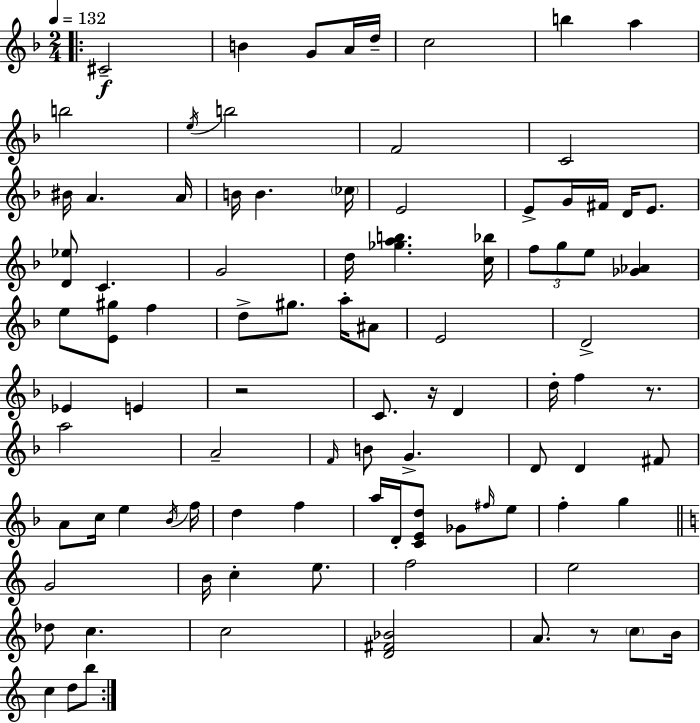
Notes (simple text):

C#4/h B4/q G4/e A4/s D5/s C5/h B5/q A5/q B5/h {E5/s} B5/h F4/h C4/h B#4/s A4/q. A4/s B4/s B4/q. Cb5/s E4/h E4/e G4/s F#4/s D4/s E4/e. [D4,Eb5]/e C4/q. G4/h D5/s [Gb5,A5,B5]/q. [C5,Bb5]/s 3(F5/e G5/e E5/e) [Gb4,Ab4]/q E5/e [E4,G#5]/e F5/q D5/e G#5/e. A5/s A#4/e E4/h D4/h Eb4/q E4/q R/h C4/e. R/s D4/q D5/s F5/q R/e. A5/h A4/h {F4/s} B4/e G4/q. D4/e D4/q F#4/e A4/e C5/s E5/q {Bb4/s} F5/s D5/q F5/q A5/s D4/s [C4,E4,D5]/e Gb4/e {F#5/s} E5/e F5/q G5/q G4/h B4/s C5/q E5/e. F5/h E5/h Db5/e C5/q. C5/h [D4,F#4,Bb4]/h A4/e. R/e C5/e B4/s C5/q D5/e B5/e